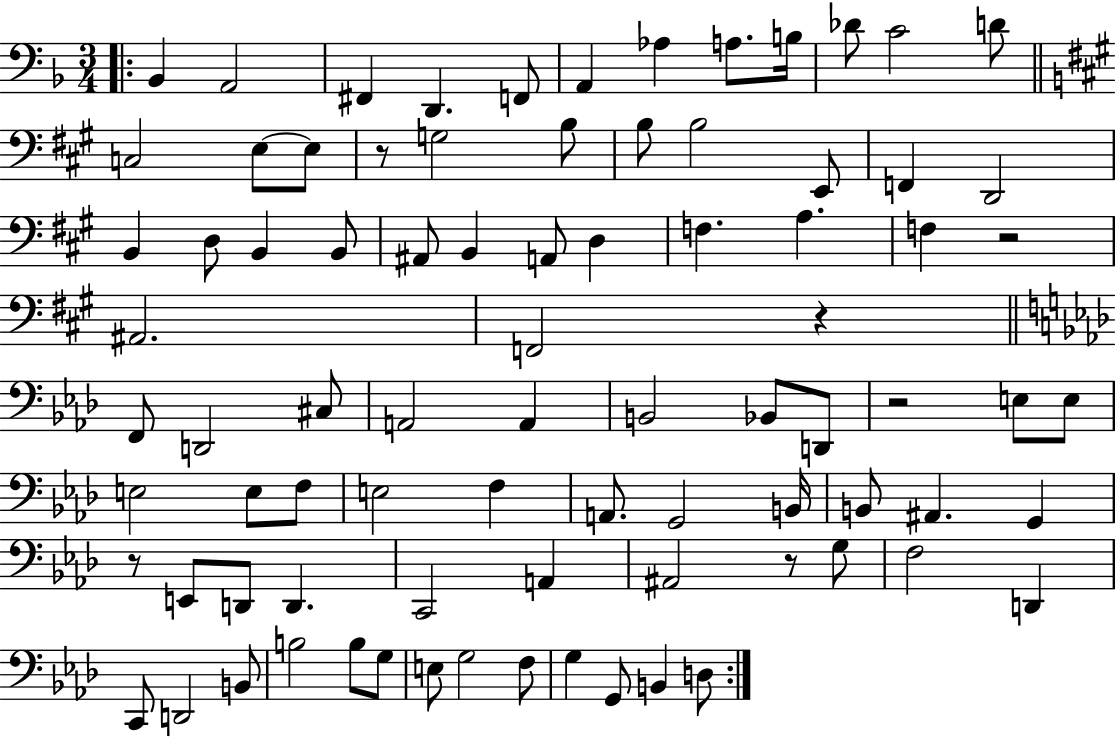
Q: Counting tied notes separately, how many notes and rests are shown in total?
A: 84